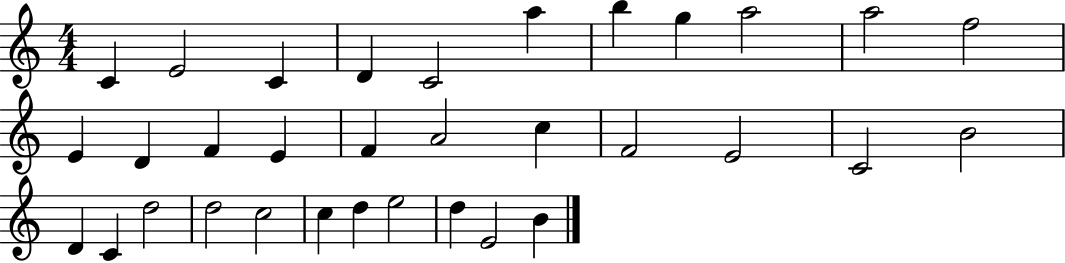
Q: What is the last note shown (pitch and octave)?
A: B4